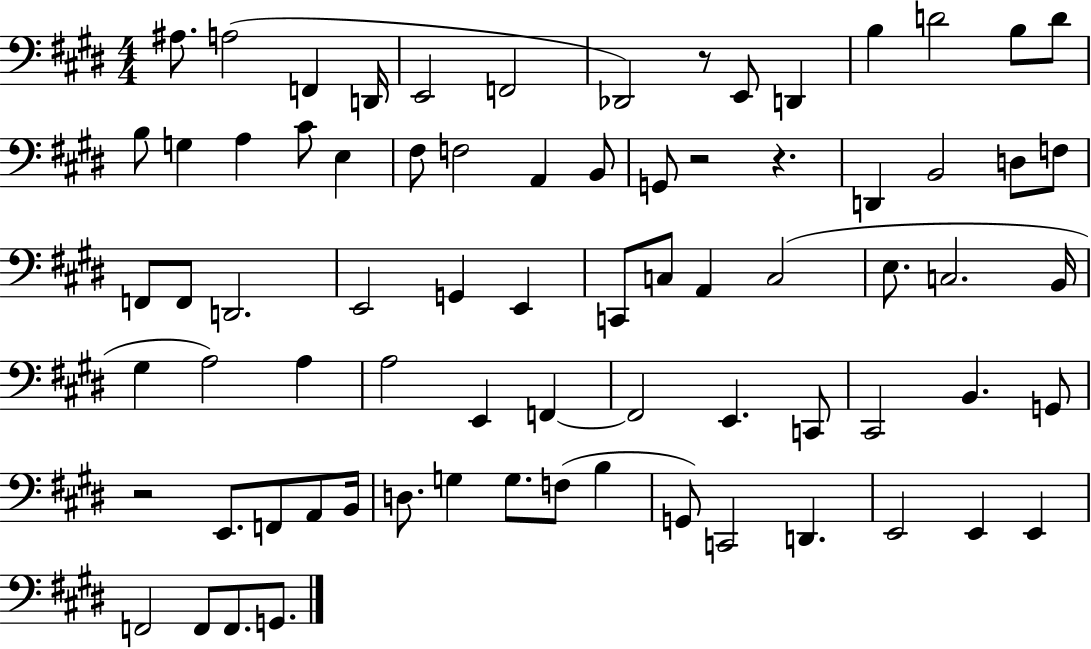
{
  \clef bass
  \numericTimeSignature
  \time 4/4
  \key e \major
  ais8. a2( f,4 d,16 | e,2 f,2 | des,2) r8 e,8 d,4 | b4 d'2 b8 d'8 | \break b8 g4 a4 cis'8 e4 | fis8 f2 a,4 b,8 | g,8 r2 r4. | d,4 b,2 d8 f8 | \break f,8 f,8 d,2. | e,2 g,4 e,4 | c,8 c8 a,4 c2( | e8. c2. b,16 | \break gis4 a2) a4 | a2 e,4 f,4~ | f,2 e,4. c,8 | cis,2 b,4. g,8 | \break r2 e,8. f,8 a,8 b,16 | d8. g4 g8. f8( b4 | g,8) c,2 d,4. | e,2 e,4 e,4 | \break f,2 f,8 f,8. g,8. | \bar "|."
}